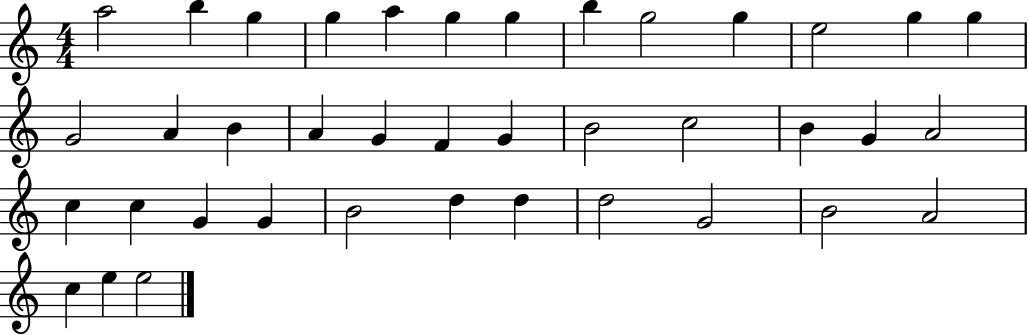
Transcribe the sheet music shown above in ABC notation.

X:1
T:
M:4/4
L:1/8
K:C
a4 b2 g2 | g2 a2 g2 g2 | b2 g4 g2 | e4 g2 g2 |
G4 A2 B2 | A2 G2 F2 G2 | B4 c4 | B2 G2 A4 |
c2 c2 G2 G2 | B4 d2 d2 | d4 G4 | B4 A4 |
c2 e2 e4 |]